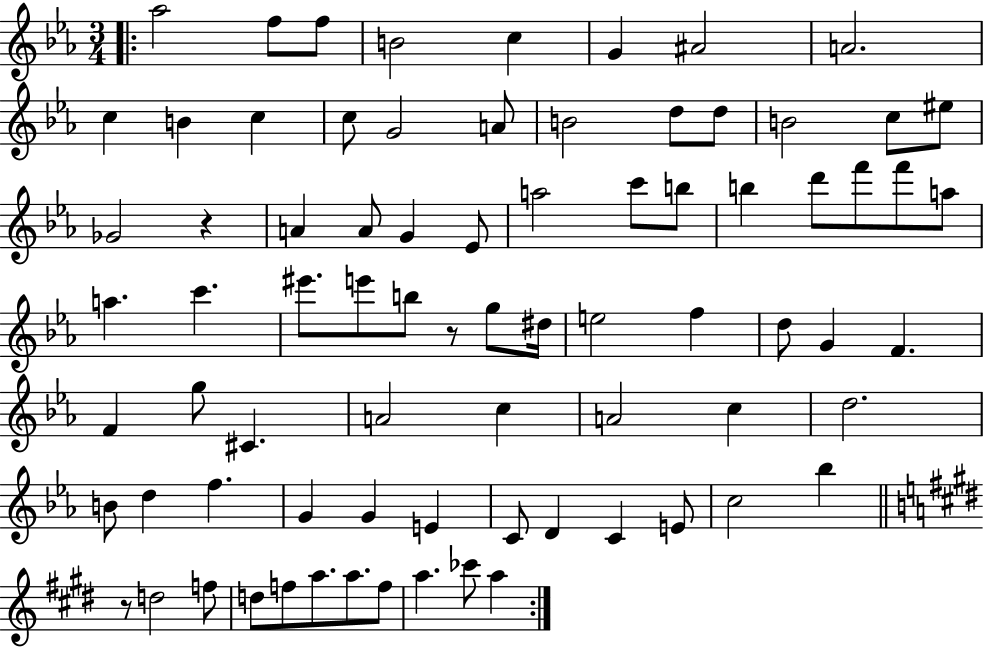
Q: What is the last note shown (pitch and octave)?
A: A5